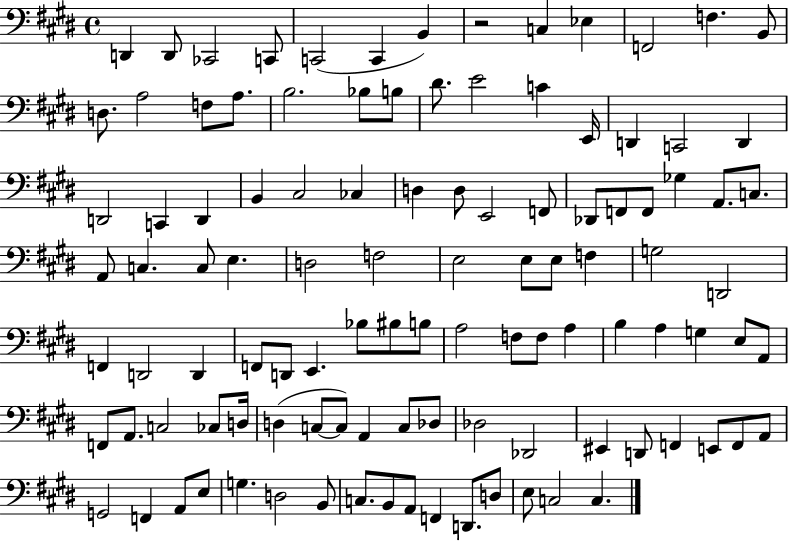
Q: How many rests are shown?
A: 1